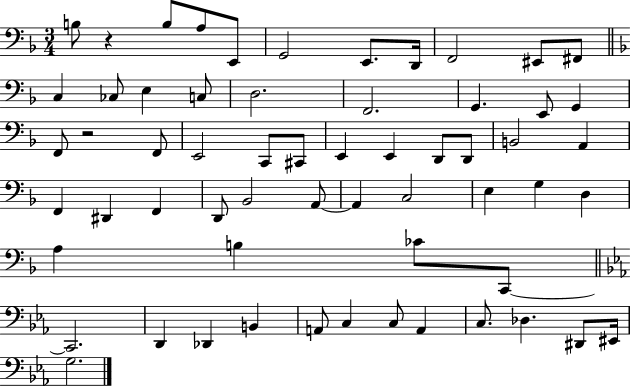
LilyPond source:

{
  \clef bass
  \numericTimeSignature
  \time 3/4
  \key f \major
  b8 r4 b8 a8 e,8 | g,2 e,8. d,16 | f,2 eis,8 fis,8 | \bar "||" \break \key d \minor c4 ces8 e4 c8 | d2. | f,2. | g,4. e,8 g,4 | \break f,8 r2 f,8 | e,2 c,8 cis,8 | e,4 e,4 d,8 d,8 | b,2 a,4 | \break f,4 dis,4 f,4 | d,8 bes,2 a,8~ | a,4 c2 | e4 g4 d4 | \break a4 b4 ces'8 c,8~ | \bar "||" \break \key ees \major c,2. | d,4 des,4 b,4 | a,8 c4 c8 a,4 | c8. des4. dis,8 eis,16 | \break g2. | \bar "|."
}